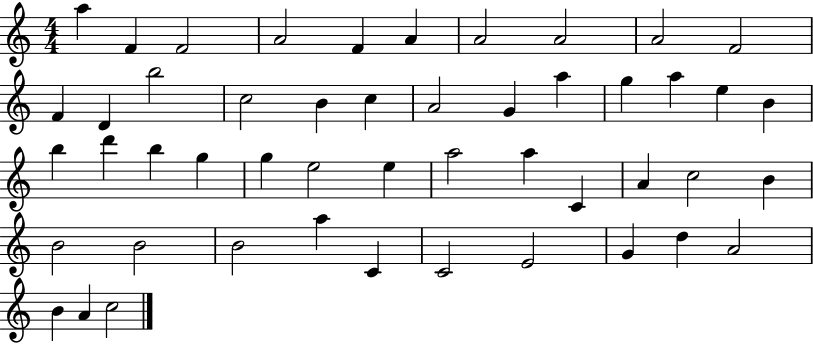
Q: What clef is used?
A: treble